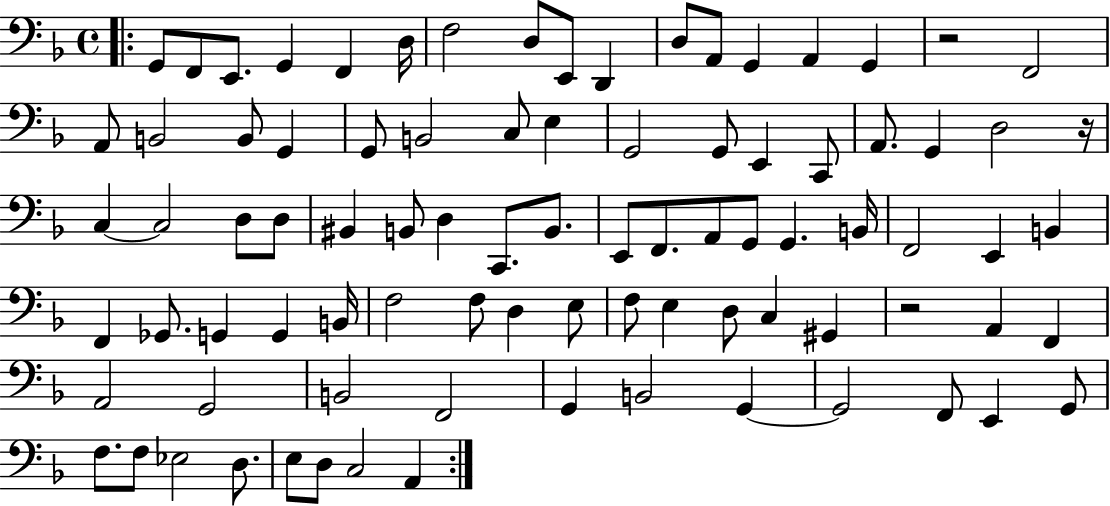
{
  \clef bass
  \time 4/4
  \defaultTimeSignature
  \key f \major
  \repeat volta 2 { \bar ".|:" g,8 f,8 e,8. g,4 f,4 d16 | f2 d8 e,8 d,4 | d8 a,8 g,4 a,4 g,4 | r2 f,2 | \break a,8 b,2 b,8 g,4 | g,8 b,2 c8 e4 | g,2 g,8 e,4 c,8 | a,8. g,4 d2 r16 | \break c4~ c2 d8 d8 | bis,4 b,8 d4 c,8. b,8. | e,8 f,8. a,8 g,8 g,4. b,16 | f,2 e,4 b,4 | \break f,4 ges,8. g,4 g,4 b,16 | f2 f8 d4 e8 | f8 e4 d8 c4 gis,4 | r2 a,4 f,4 | \break a,2 g,2 | b,2 f,2 | g,4 b,2 g,4~ | g,2 f,8 e,4 g,8 | \break f8. f8 ees2 d8. | e8 d8 c2 a,4 | }
}